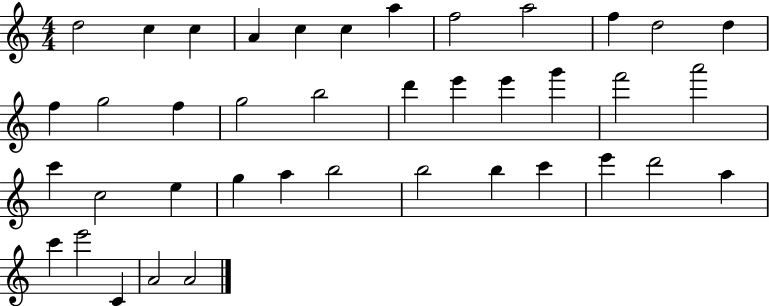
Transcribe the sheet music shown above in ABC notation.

X:1
T:
M:4/4
L:1/8
K:C
d4 c2 c2 | A2 c2 c2 a2 | f4 a4 | f2 d4 d2 |
f2 g4 f2 | g4 b4 | d'2 e'2 e'2 g'2 | f'4 a'4 |
c'2 c4 e2 | g2 a2 b4 | b4 b2 c'2 | e'2 d'4 a2 |
c'2 e'4 C2 | A4 A4 |]